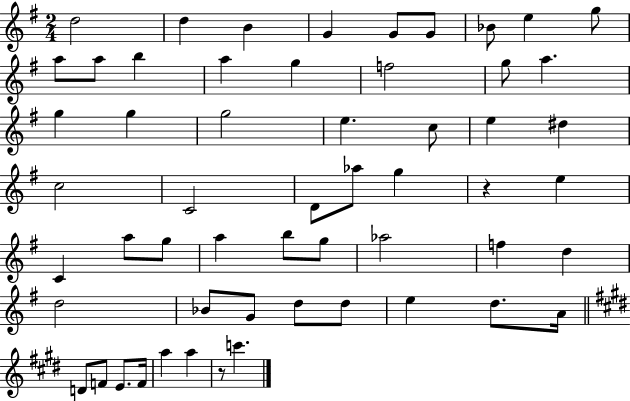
X:1
T:
M:2/4
L:1/8
K:G
d4 | d2 B2 | G2 G G | _B e2 g |
a a b2 | a2 g2 | =f4 | g a3 |
g2 g2 | g4 | e3 c | e2 ^d2 |
c4 | C4 | D _a g2 | z2 e2 |
C2 a g | a2 b g | _a4 | =f2 d2 |
d4 | _B G d d | e2 d3/2 A/2 ||
K:E
=D =F E3/2 =F/2 | a2 a2 | z =c'3 |]